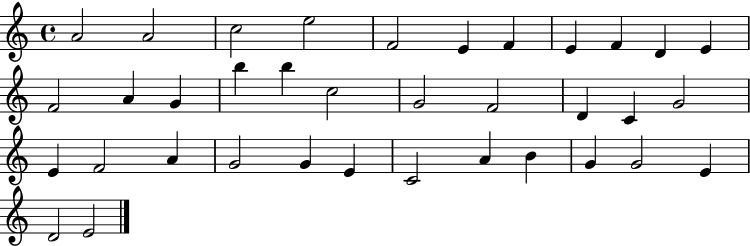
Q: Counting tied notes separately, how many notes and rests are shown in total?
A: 36